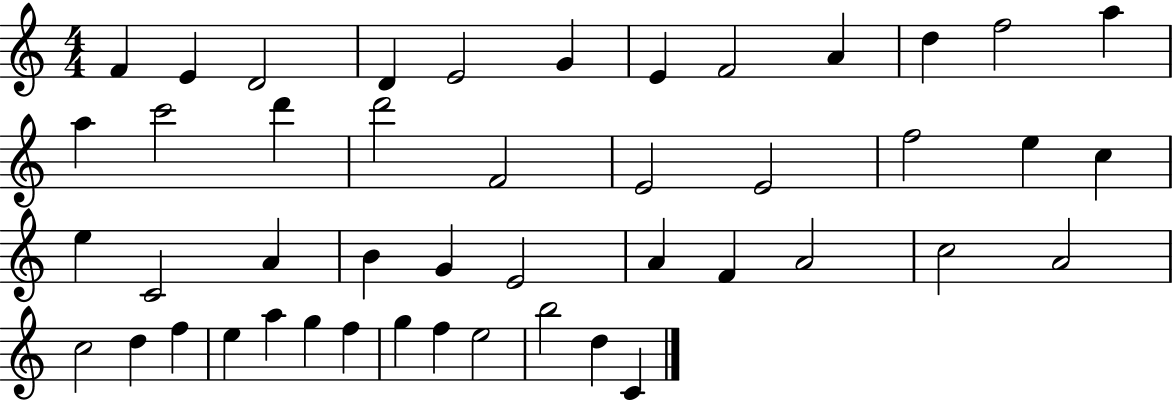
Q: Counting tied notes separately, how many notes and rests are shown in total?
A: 46